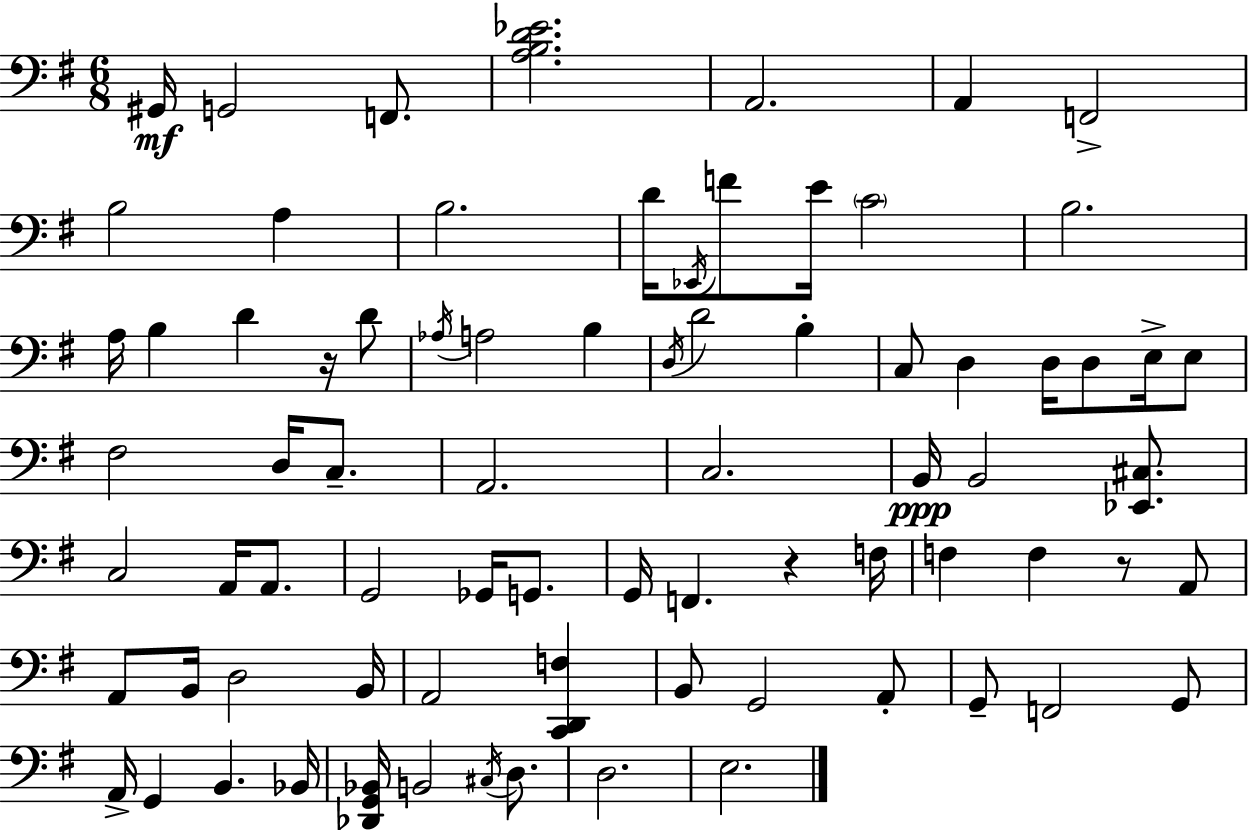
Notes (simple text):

G#2/s G2/h F2/e. [A3,B3,D4,Eb4]/h. A2/h. A2/q F2/h B3/h A3/q B3/h. D4/s {Eb2/s} F4/e E4/s C4/h B3/h. A3/s B3/q D4/q R/s D4/e {Ab3/s} A3/h B3/q {D3/s} D4/h B3/q C3/e D3/q D3/s D3/e E3/s E3/e F#3/h D3/s C3/e. A2/h. C3/h. B2/s B2/h [Eb2,C#3]/e. C3/h A2/s A2/e. G2/h Gb2/s G2/e. G2/s F2/q. R/q F3/s F3/q F3/q R/e A2/e A2/e B2/s D3/h B2/s A2/h [C2,D2,F3]/q B2/e G2/h A2/e G2/e F2/h G2/e A2/s G2/q B2/q. Bb2/s [Db2,G2,Bb2]/s B2/h {C#3/s} D3/e. D3/h. E3/h.